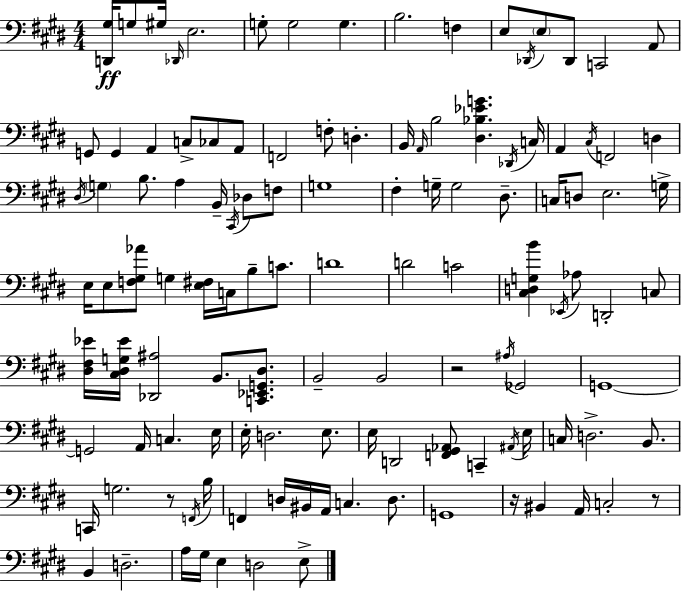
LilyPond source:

{
  \clef bass
  \numericTimeSignature
  \time 4/4
  \key e \major
  <d, gis>16\ff g8 gis16 \grace { des,16 } e2. | g8-. g2 g4. | b2. f4 | e8 \acciaccatura { des,16 } \parenthesize e8 des,8 c,2 a,8 | \break g,8 g,4 a,4 c8-> ces8 a,8 | f,2 f8-. d4.-. | b,16 \grace { a,16 } b2 <dis bes ees' g'>4. \acciaccatura { des,16 } c16 | a,4 \acciaccatura { cis16 } f,2 d4 | \break \acciaccatura { dis16 } \parenthesize g4 b8. a4 b,16-- \acciaccatura { cis,16 } des8 f8 | g1 | fis4-. g16-- g2 dis8.-- | c16 d8 e2. g16-> | \break e16 e8 <f gis aes'>8 g4 <e fis>16 c16 b8-- c'8. | d'1 | d'2 c'2 | <cis d g b'>4 \acciaccatura { ees,16 } aes8 d,2-. c8 | \break <dis fis ees'>16 <cis dis g ees'>16 <des, ais>2 b,8. <c, ees, g, dis>8. | b,2-- b,2 | r2 \acciaccatura { ais16 } ges,2 | g,1~ | \break g,2 a,16 c4. e16 | e16-. d2. e8. | e16 d,2 <f, gis, aes,>8 c,4-- \acciaccatura { ais,16 } e16 | c16 d2.-> b,8. | \break c,16 g2. r8 \acciaccatura { f,16 } b16 | f,4 d16 bis,16 a,16 c4. d8. | g,1 | r16 bis,4 a,16 c2-. r8 | \break b,4 d2.-- | a16 gis16 e4 d2 e8-> | \bar "|."
}